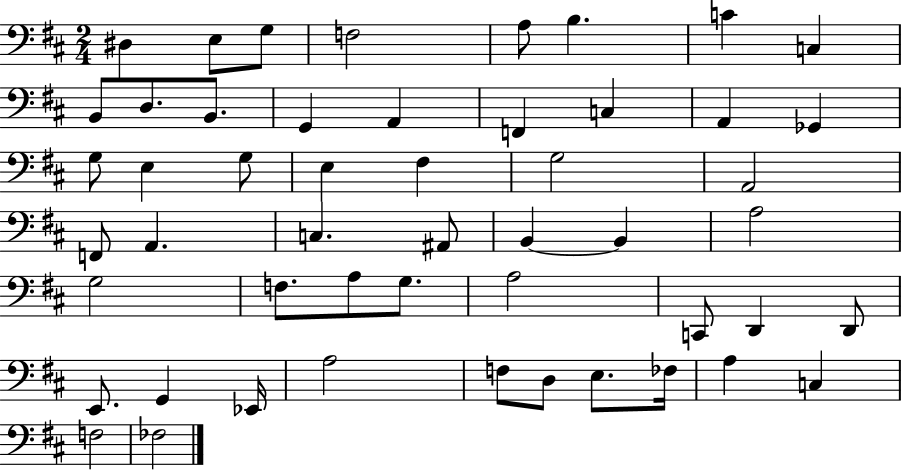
D#3/q E3/e G3/e F3/h A3/e B3/q. C4/q C3/q B2/e D3/e. B2/e. G2/q A2/q F2/q C3/q A2/q Gb2/q G3/e E3/q G3/e E3/q F#3/q G3/h A2/h F2/e A2/q. C3/q. A#2/e B2/q B2/q A3/h G3/h F3/e. A3/e G3/e. A3/h C2/e D2/q D2/e E2/e. G2/q Eb2/s A3/h F3/e D3/e E3/e. Fb3/s A3/q C3/q F3/h Fb3/h